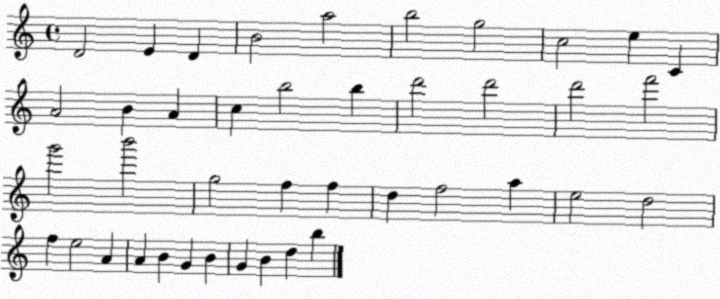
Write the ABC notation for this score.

X:1
T:
M:C
L:1/8
K:C
D4 E2 D2 | B4 a4 | b4 g4 | c4 e2 C2 |
A4 B2 A2 | c2 b4 b2 | d'4 d'4 | d'4 f'4 |
g'4 b'4 | g4 f2 f2 | d2 f4 a2 | e4 d4 |
f2 e4 A2 | A2 B2 G2 B2 | G2 B2 d2 b2 |]